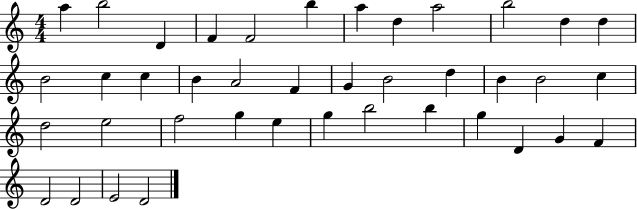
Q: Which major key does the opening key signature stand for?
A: C major